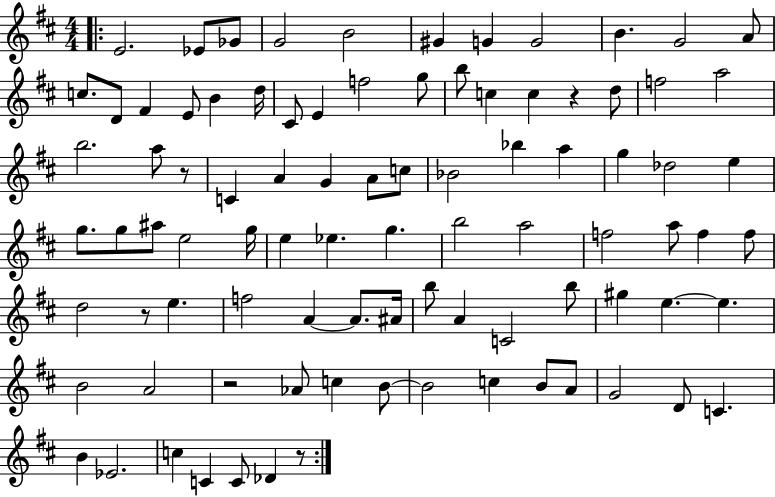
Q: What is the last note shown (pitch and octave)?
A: Db4